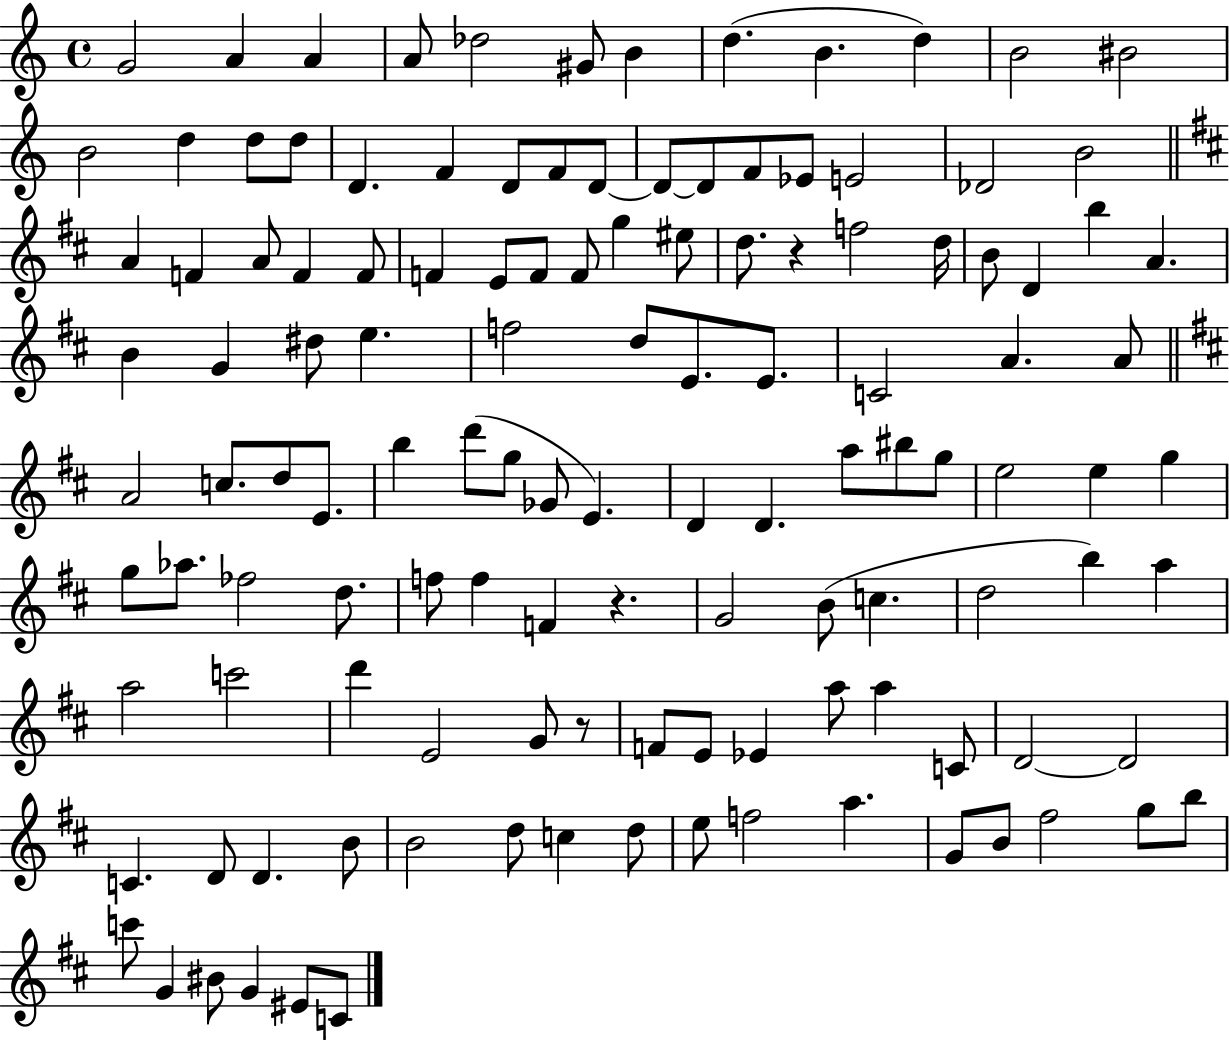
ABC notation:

X:1
T:
M:C
L:1/8
K:C
G4 A2 A2 | A _d4 ^G B2 | (d3 B3 d2) | B4 ^B4 |
B4 d2 d d | D3 F2 D F D- | D- D F _E =E4 | _D4 B4 ||
K:D
A2 =F2 A =F2 =F | =F2 E =F =F g2 ^e | d3/2 z2 =f4 d/2 | B D2 b2 A3 |
B2 G2 ^d e3 | =f4 d E3/2 E3/2 | =C4 A3 A ||
K:D
A4 =c3/2 d E3/2 | b2 (d' g _G E3) | D2 D3 a ^b g | e4 e2 g2 |
g _a3/2 _f4 d3/2 | =f =f2 =F2 z3 | G4 (B =c3 | d4 b2) a2 |
a4 =c'4 | d'2 E4 G z | =F E _E2 a a2 =C | D4- D4 |
=C3 D D3 B | B4 d =c2 d | e =f4 a3 | G B f4 g b |
=c' G2 ^B G2 ^E =C |]